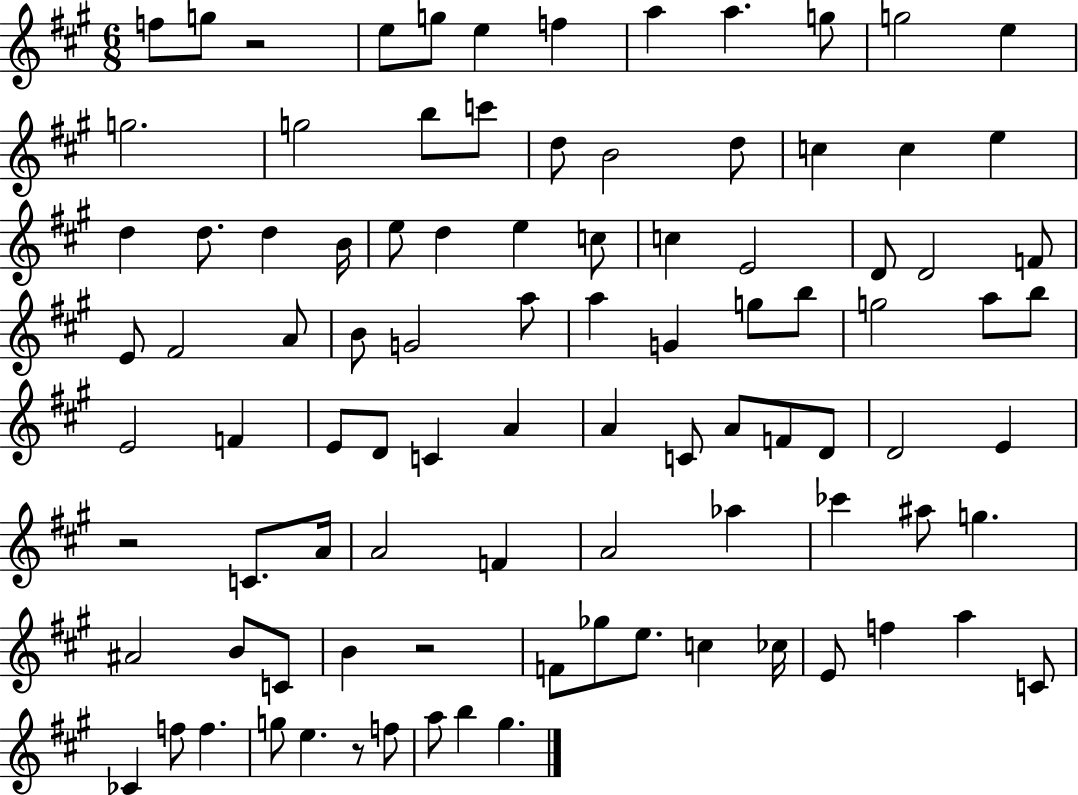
F5/e G5/e R/h E5/e G5/e E5/q F5/q A5/q A5/q. G5/e G5/h E5/q G5/h. G5/h B5/e C6/e D5/e B4/h D5/e C5/q C5/q E5/q D5/q D5/e. D5/q B4/s E5/e D5/q E5/q C5/e C5/q E4/h D4/e D4/h F4/e E4/e F#4/h A4/e B4/e G4/h A5/e A5/q G4/q G5/e B5/e G5/h A5/e B5/e E4/h F4/q E4/e D4/e C4/q A4/q A4/q C4/e A4/e F4/e D4/e D4/h E4/q R/h C4/e. A4/s A4/h F4/q A4/h Ab5/q Cb6/q A#5/e G5/q. A#4/h B4/e C4/e B4/q R/h F4/e Gb5/e E5/e. C5/q Cb5/s E4/e F5/q A5/q C4/e Cb4/q F5/e F5/q. G5/e E5/q. R/e F5/e A5/e B5/q G#5/q.